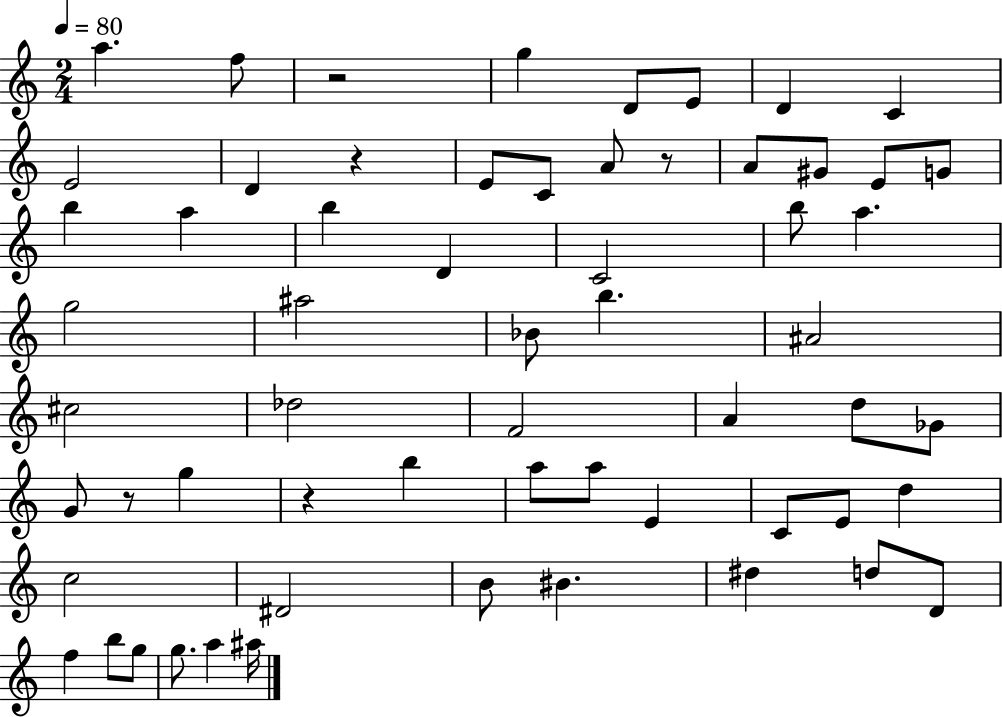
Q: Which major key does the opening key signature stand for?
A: C major